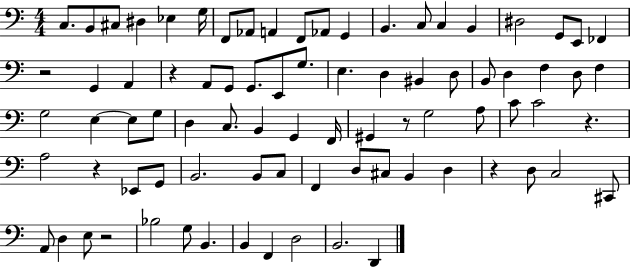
{
  \clef bass
  \numericTimeSignature
  \time 4/4
  \key c \major
  c8. b,8 cis8 dis4 ees4 g16 | f,8 aes,8 a,4 f,8 aes,8 g,4 | b,4. c8 c4 b,4 | dis2 g,8 e,8 fes,4 | \break r2 g,4 a,4 | r4 a,8 g,8 g,8. e,8 g8. | e4. d4 bis,4 d8 | b,8 d4 f4 d8 f4 | \break g2 e4~ e8 g8 | d4 c8. b,4 g,4 f,16 | gis,4 r8 g2 a8 | c'8 c'2 r4. | \break a2 r4 ees,8 g,8 | b,2. b,8 c8 | f,4 d8 cis8 b,4 d4 | r4 d8 c2 cis,8 | \break a,8 d4 e8 r2 | bes2 g8 b,4. | b,4 f,4 d2 | b,2. d,4 | \break \bar "|."
}